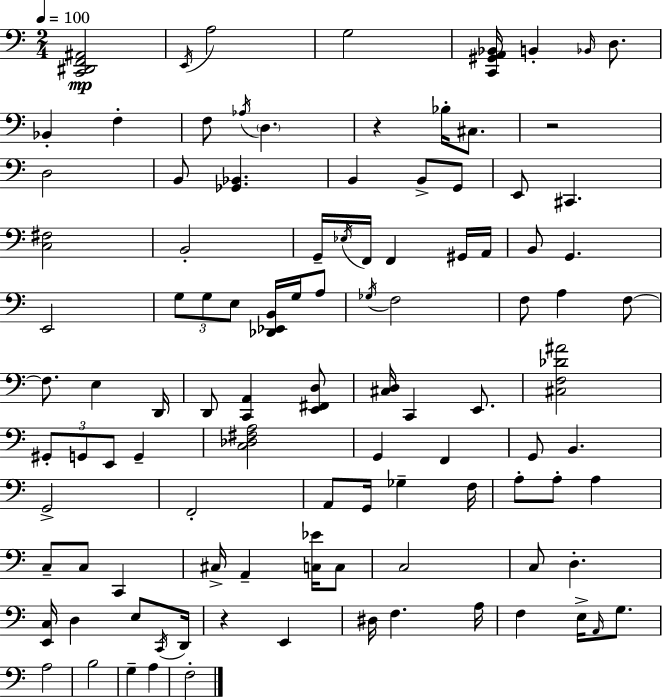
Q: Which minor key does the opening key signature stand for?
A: A minor